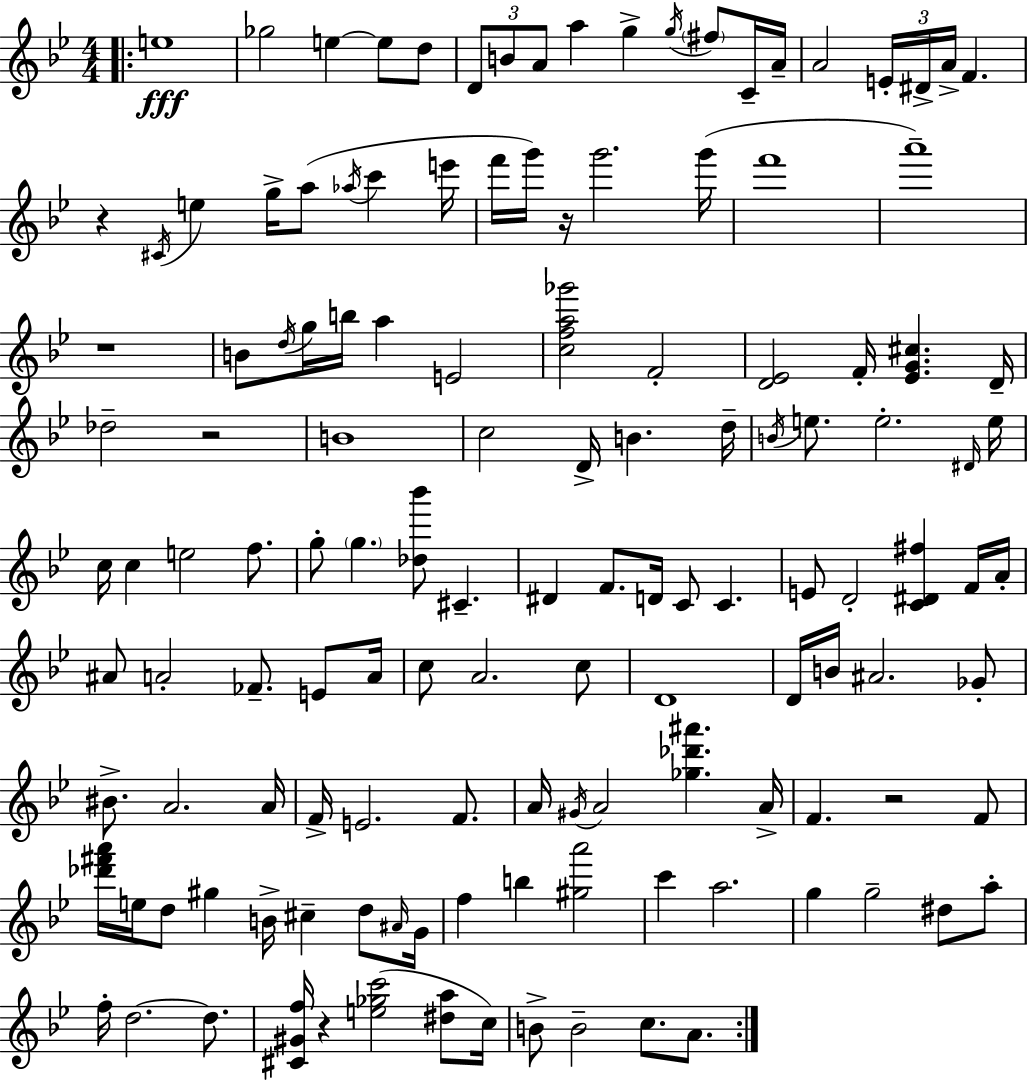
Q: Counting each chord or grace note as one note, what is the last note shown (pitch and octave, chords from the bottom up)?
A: A4